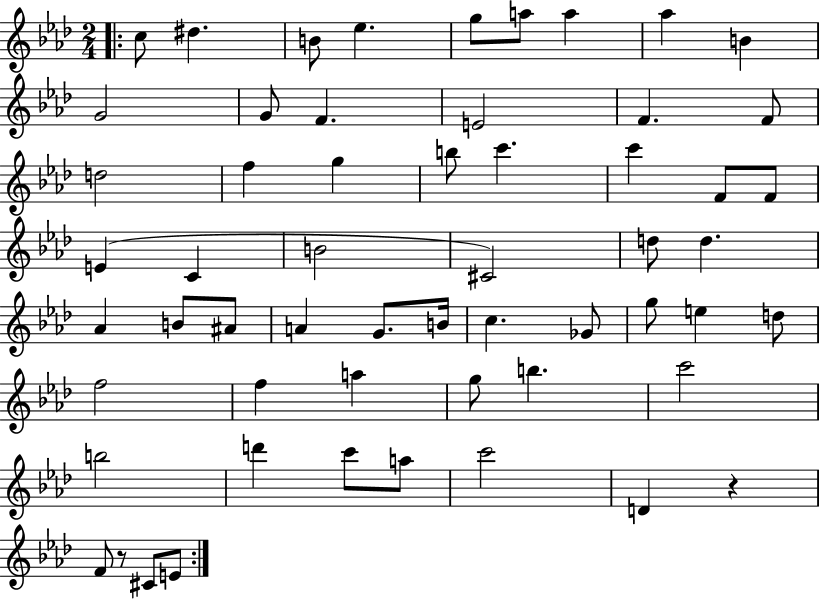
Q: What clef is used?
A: treble